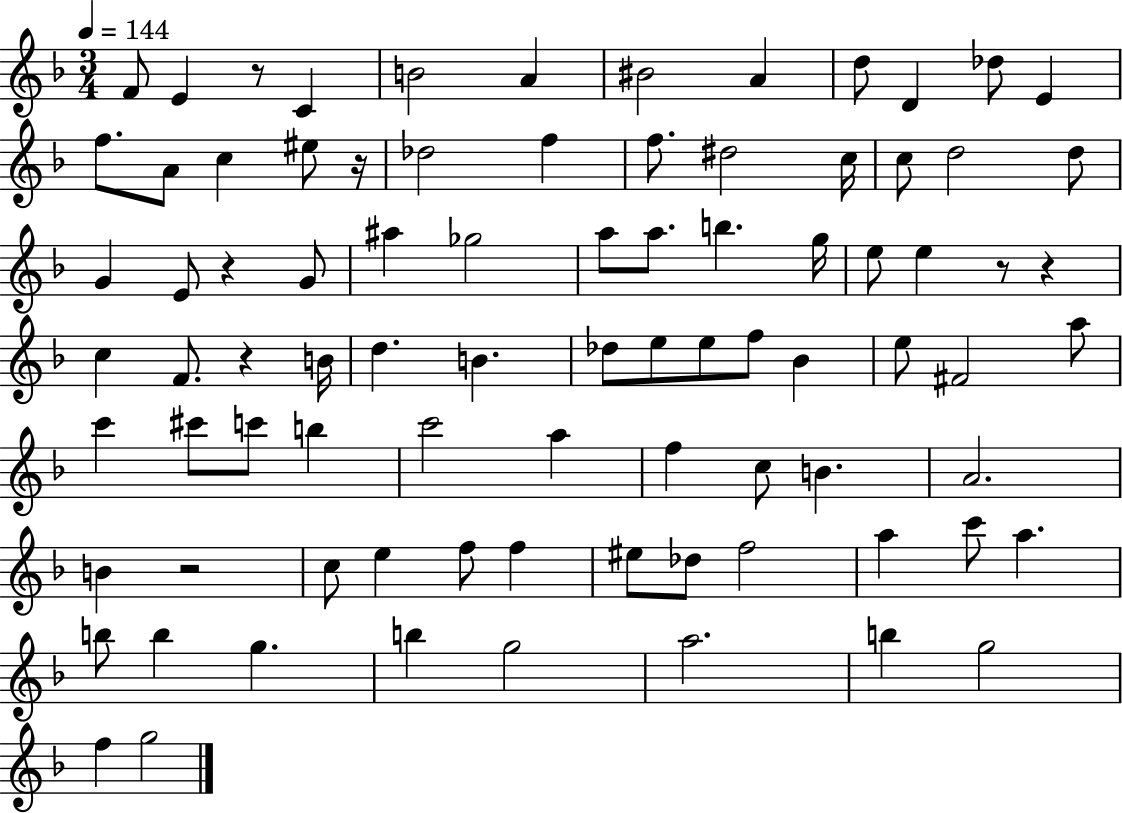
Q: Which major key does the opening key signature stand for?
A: F major